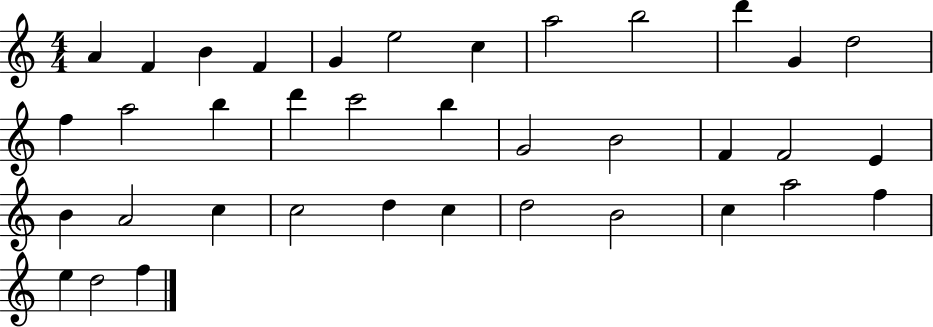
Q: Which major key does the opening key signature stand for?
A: C major